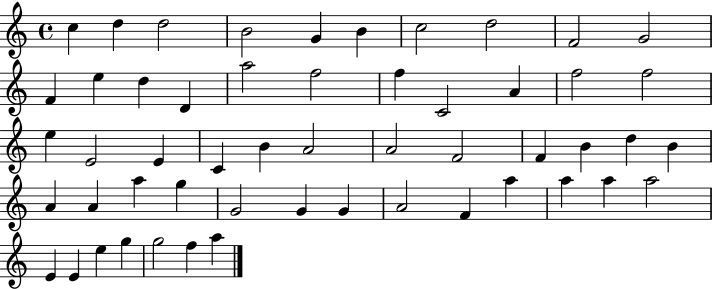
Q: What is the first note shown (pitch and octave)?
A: C5